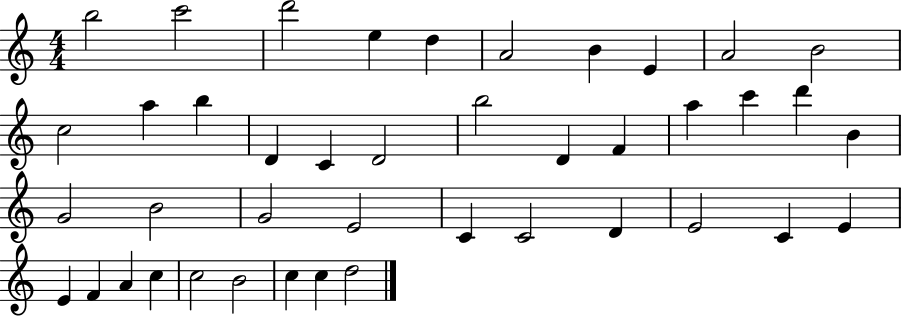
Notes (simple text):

B5/h C6/h D6/h E5/q D5/q A4/h B4/q E4/q A4/h B4/h C5/h A5/q B5/q D4/q C4/q D4/h B5/h D4/q F4/q A5/q C6/q D6/q B4/q G4/h B4/h G4/h E4/h C4/q C4/h D4/q E4/h C4/q E4/q E4/q F4/q A4/q C5/q C5/h B4/h C5/q C5/q D5/h